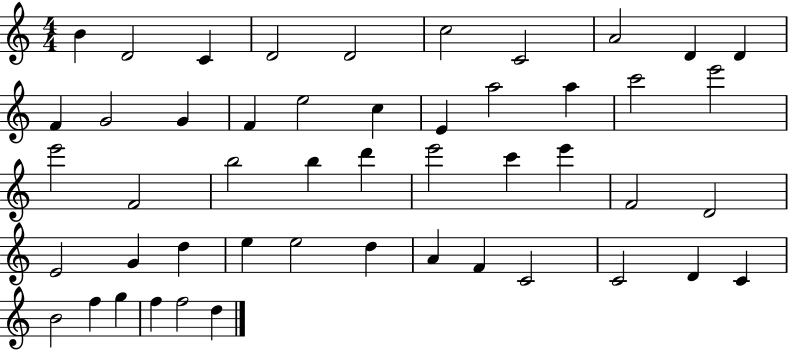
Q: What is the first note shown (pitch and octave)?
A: B4